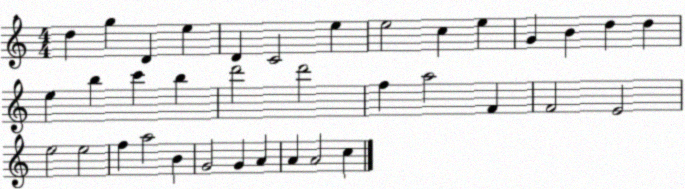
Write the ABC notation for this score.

X:1
T:
M:4/4
L:1/8
K:C
d2 g2 D2 e2 | D2 C4 e2 | e4 c2 e2 | G2 B2 d2 d2 |
e2 b2 c'2 b2 | d'4 d'4 | f2 a4 F2 | F4 E4 |
e4 e4 | f2 a4 B2 | G4 G2 A2 | A2 A4 c2 |]